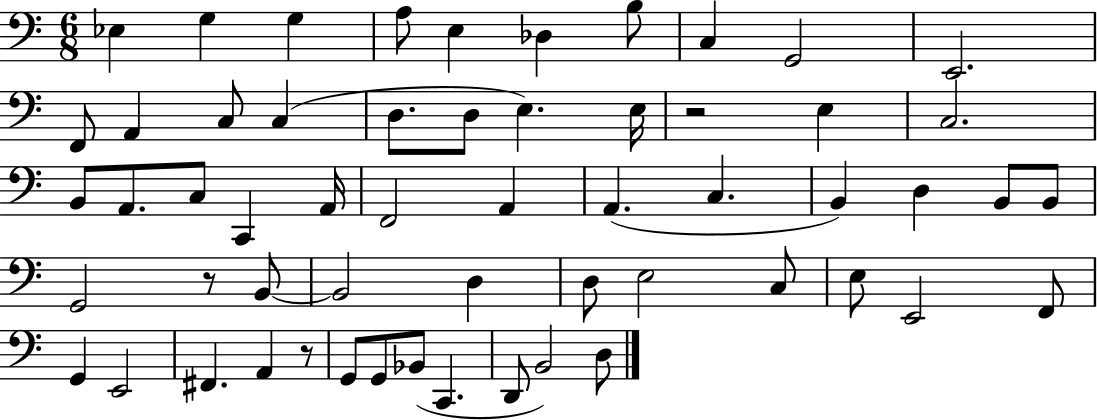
Eb3/q G3/q G3/q A3/e E3/q Db3/q B3/e C3/q G2/h E2/h. F2/e A2/q C3/e C3/q D3/e. D3/e E3/q. E3/s R/h E3/q C3/h. B2/e A2/e. C3/e C2/q A2/s F2/h A2/q A2/q. C3/q. B2/q D3/q B2/e B2/e G2/h R/e B2/e B2/h D3/q D3/e E3/h C3/e E3/e E2/h F2/e G2/q E2/h F#2/q. A2/q R/e G2/e G2/e Bb2/e C2/q. D2/e B2/h D3/e